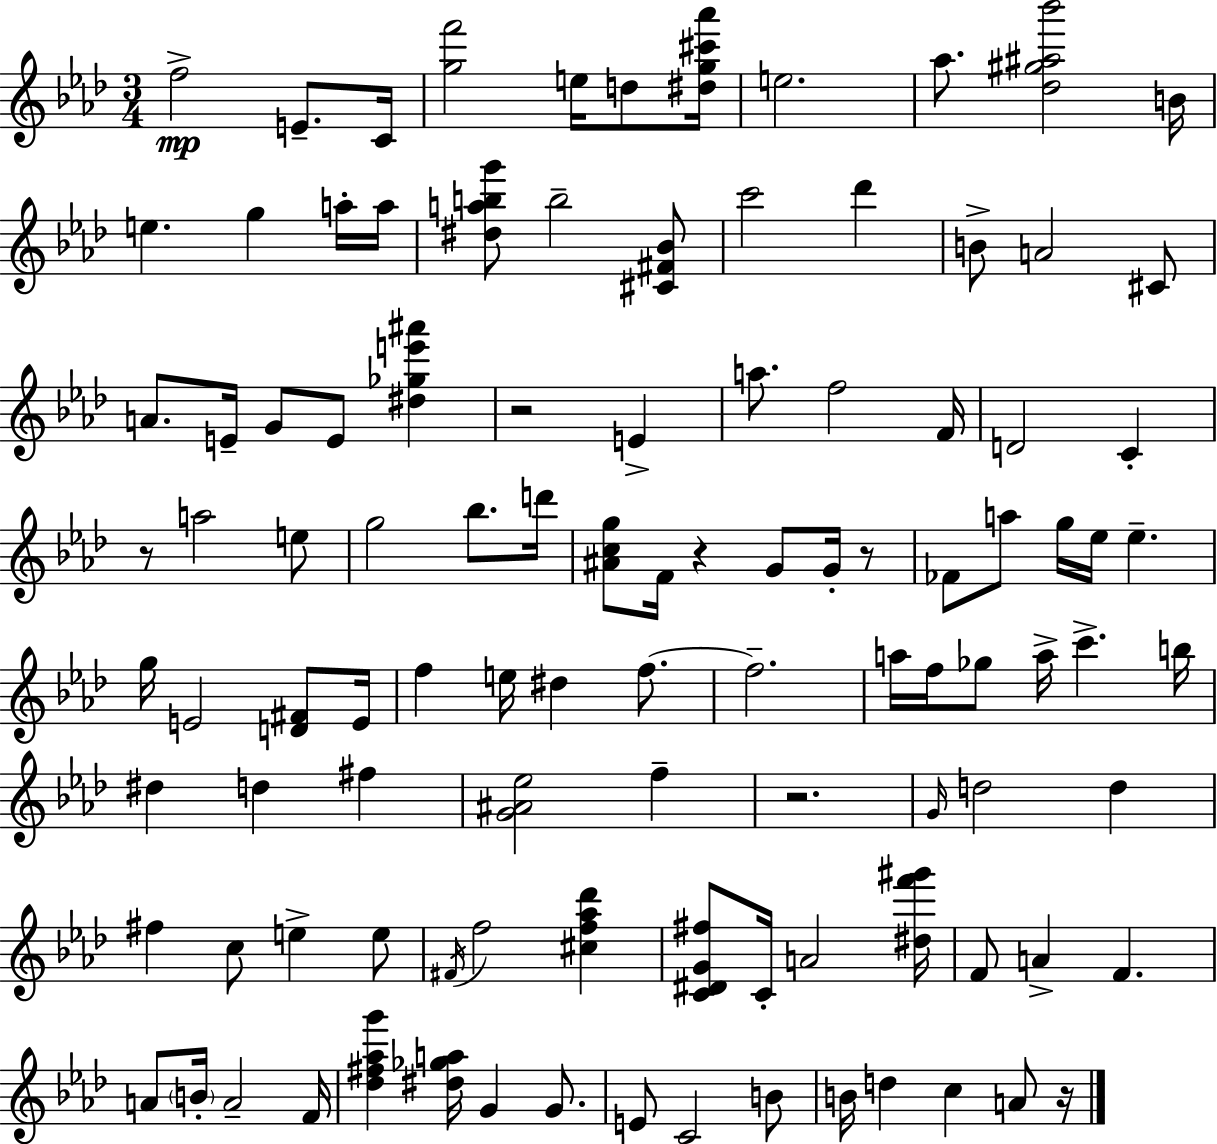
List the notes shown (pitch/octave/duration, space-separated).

F5/h E4/e. C4/s [G5,F6]/h E5/s D5/e [D#5,G5,C#6,Ab6]/s E5/h. Ab5/e. [Db5,G#5,A#5,Bb6]/h B4/s E5/q. G5/q A5/s A5/s [D#5,A5,B5,G6]/e B5/h [C#4,F#4,Bb4]/e C6/h Db6/q B4/e A4/h C#4/e A4/e. E4/s G4/e E4/e [D#5,Gb5,E6,A#6]/q R/h E4/q A5/e. F5/h F4/s D4/h C4/q R/e A5/h E5/e G5/h Bb5/e. D6/s [A#4,C5,G5]/e F4/s R/q G4/e G4/s R/e Fb4/e A5/e G5/s Eb5/s Eb5/q. G5/s E4/h [D4,F#4]/e E4/s F5/q E5/s D#5/q F5/e. F5/h. A5/s F5/s Gb5/e A5/s C6/q. B5/s D#5/q D5/q F#5/q [G4,A#4,Eb5]/h F5/q R/h. {G4/s} D5/h D5/q F#5/q C5/e E5/q E5/e {F#4/s} F5/h [C#5,F5,Ab5,Db6]/q [C4,D#4,G4,F#5]/e C4/s A4/h [D#5,F6,G#6]/s F4/e A4/q F4/q. A4/e B4/s A4/h F4/s [Db5,F#5,Ab5,G6]/q [D#5,Gb5,A5]/s G4/q G4/e. E4/e C4/h B4/e B4/s D5/q C5/q A4/e R/s